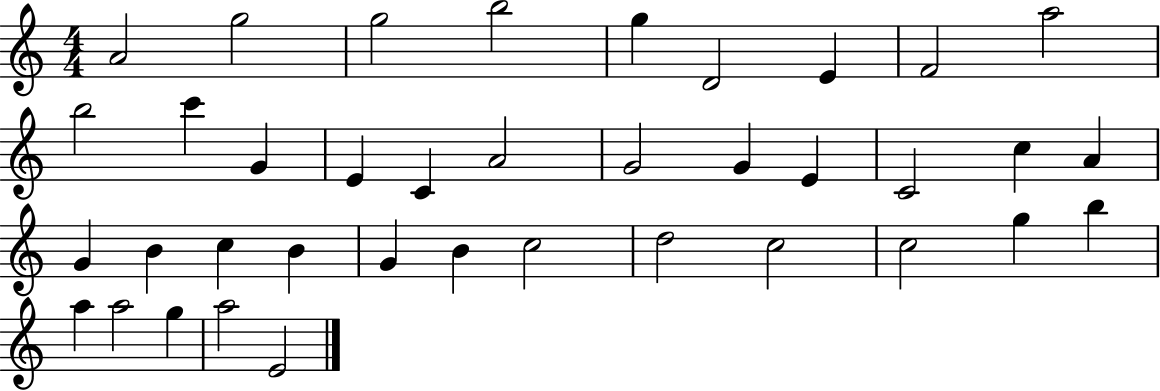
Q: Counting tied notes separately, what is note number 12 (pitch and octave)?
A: G4